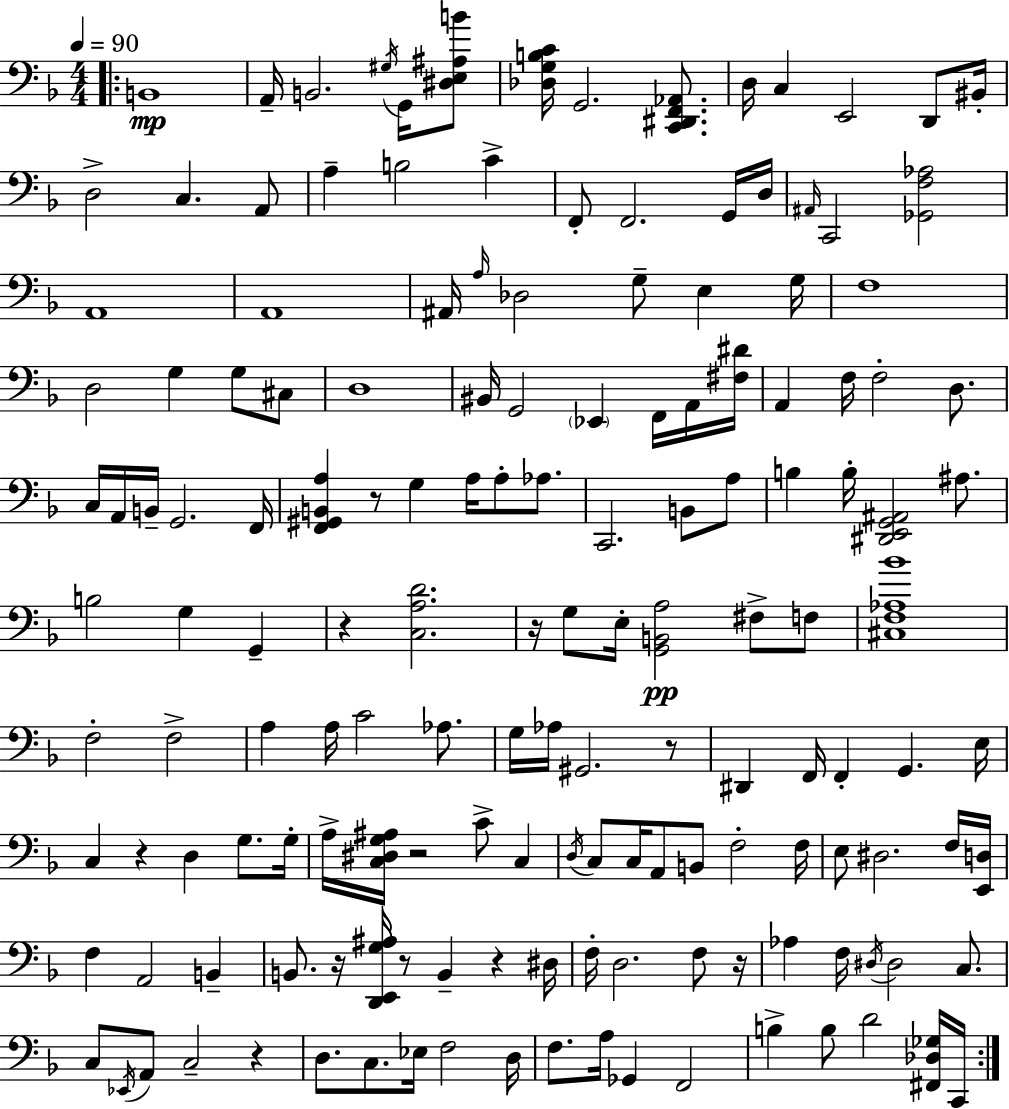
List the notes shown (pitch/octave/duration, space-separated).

B2/w A2/s B2/h. {G#3/s} G2/s [D#3,E3,A#3,B4]/e [Db3,G3,B3,C4]/s G2/h. [C2,D#2,F2,Ab2]/e. D3/s C3/q E2/h D2/e B#2/s D3/h C3/q. A2/e A3/q B3/h C4/q F2/e F2/h. G2/s D3/s {A#2/s} C2/h [Gb2,F3,Ab3]/h A2/w A2/w A#2/s {A3/s} Db3/h G3/e E3/q G3/s F3/w D3/h G3/q G3/e C#3/e D3/w B#2/s G2/h Eb2/q F2/s A2/s [F#3,D#4]/s A2/q F3/s F3/h D3/e. C3/s A2/s B2/s G2/h. F2/s [F2,G#2,B2,A3]/q R/e G3/q A3/s A3/e Ab3/e. C2/h. B2/e A3/e B3/q B3/s [D#2,E2,G2,A#2]/h A#3/e. B3/h G3/q G2/q R/q [C3,A3,D4]/h. R/s G3/e E3/s [G2,B2,A3]/h F#3/e F3/e [C#3,F3,Ab3,Bb4]/w F3/h F3/h A3/q A3/s C4/h Ab3/e. G3/s Ab3/s G#2/h. R/e D#2/q F2/s F2/q G2/q. E3/s C3/q R/q D3/q G3/e. G3/s A3/s [C3,D#3,G3,A#3]/s R/h C4/e C3/q {D3/s} C3/e C3/s A2/e B2/e F3/h F3/s E3/e D#3/h. F3/s [E2,D3]/s F3/q A2/h B2/q B2/e. R/s [D2,E2,G3,A#3]/s R/e B2/q R/q D#3/s F3/s D3/h. F3/e R/s Ab3/q F3/s {D#3/s} D#3/h C3/e. C3/e {Eb2/s} A2/e C3/h R/q D3/e. C3/e. Eb3/s F3/h D3/s F3/e. A3/s Gb2/q F2/h B3/q B3/e D4/h [F#2,Db3,Gb3]/s C2/s